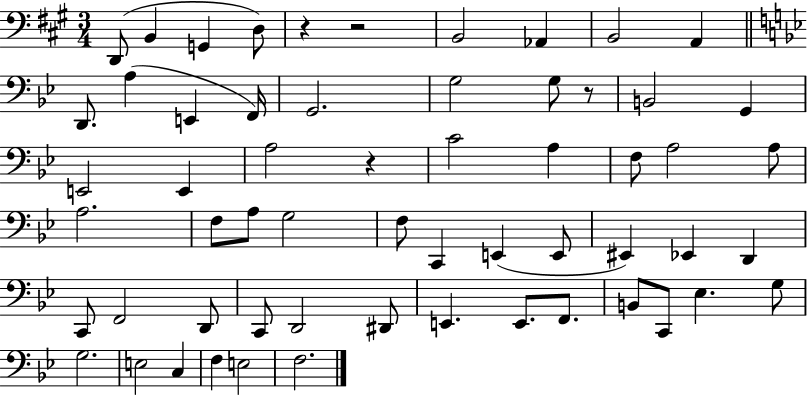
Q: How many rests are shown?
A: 4